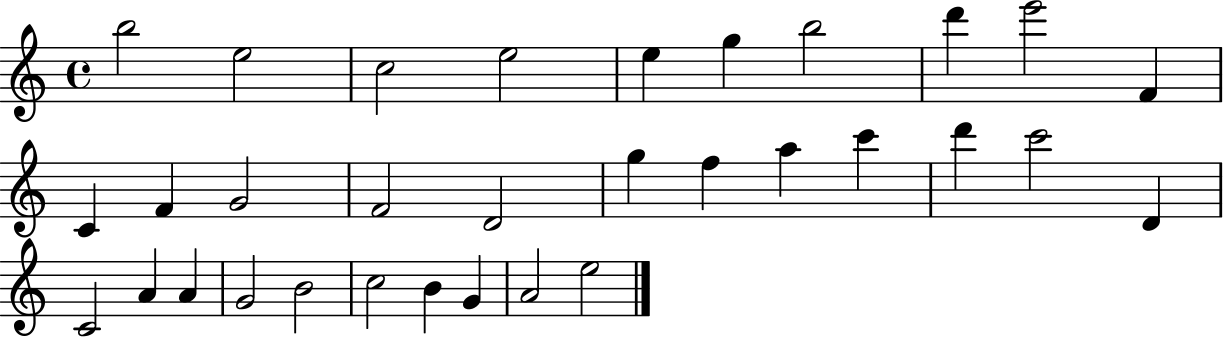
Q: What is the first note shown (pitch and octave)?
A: B5